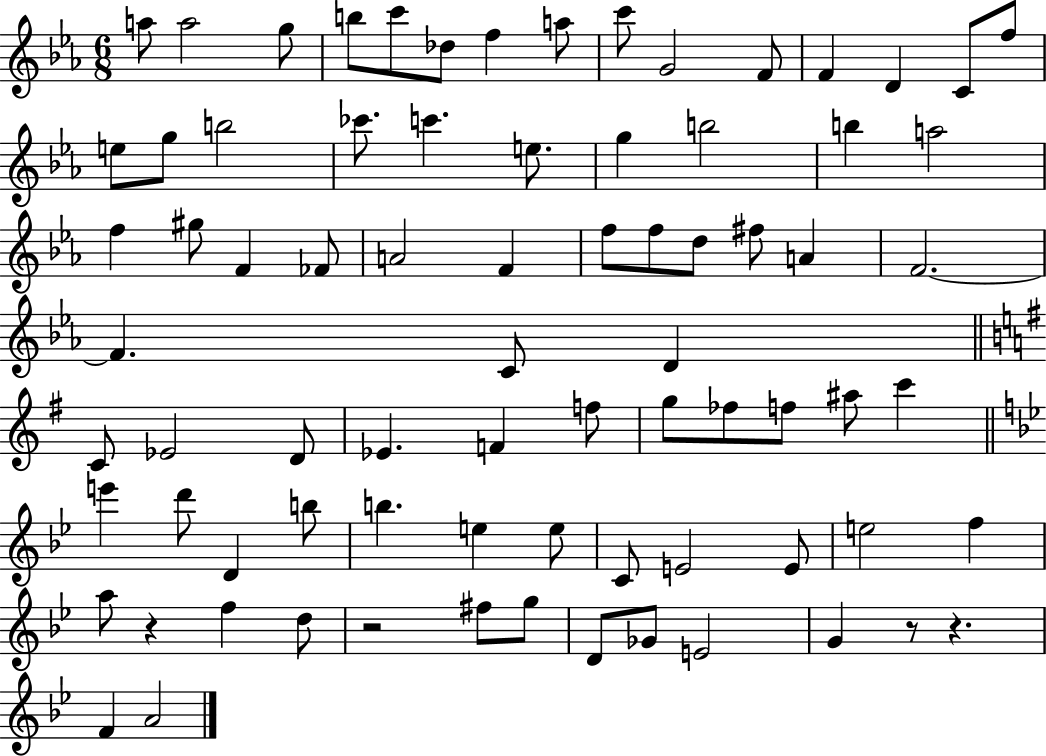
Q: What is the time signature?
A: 6/8